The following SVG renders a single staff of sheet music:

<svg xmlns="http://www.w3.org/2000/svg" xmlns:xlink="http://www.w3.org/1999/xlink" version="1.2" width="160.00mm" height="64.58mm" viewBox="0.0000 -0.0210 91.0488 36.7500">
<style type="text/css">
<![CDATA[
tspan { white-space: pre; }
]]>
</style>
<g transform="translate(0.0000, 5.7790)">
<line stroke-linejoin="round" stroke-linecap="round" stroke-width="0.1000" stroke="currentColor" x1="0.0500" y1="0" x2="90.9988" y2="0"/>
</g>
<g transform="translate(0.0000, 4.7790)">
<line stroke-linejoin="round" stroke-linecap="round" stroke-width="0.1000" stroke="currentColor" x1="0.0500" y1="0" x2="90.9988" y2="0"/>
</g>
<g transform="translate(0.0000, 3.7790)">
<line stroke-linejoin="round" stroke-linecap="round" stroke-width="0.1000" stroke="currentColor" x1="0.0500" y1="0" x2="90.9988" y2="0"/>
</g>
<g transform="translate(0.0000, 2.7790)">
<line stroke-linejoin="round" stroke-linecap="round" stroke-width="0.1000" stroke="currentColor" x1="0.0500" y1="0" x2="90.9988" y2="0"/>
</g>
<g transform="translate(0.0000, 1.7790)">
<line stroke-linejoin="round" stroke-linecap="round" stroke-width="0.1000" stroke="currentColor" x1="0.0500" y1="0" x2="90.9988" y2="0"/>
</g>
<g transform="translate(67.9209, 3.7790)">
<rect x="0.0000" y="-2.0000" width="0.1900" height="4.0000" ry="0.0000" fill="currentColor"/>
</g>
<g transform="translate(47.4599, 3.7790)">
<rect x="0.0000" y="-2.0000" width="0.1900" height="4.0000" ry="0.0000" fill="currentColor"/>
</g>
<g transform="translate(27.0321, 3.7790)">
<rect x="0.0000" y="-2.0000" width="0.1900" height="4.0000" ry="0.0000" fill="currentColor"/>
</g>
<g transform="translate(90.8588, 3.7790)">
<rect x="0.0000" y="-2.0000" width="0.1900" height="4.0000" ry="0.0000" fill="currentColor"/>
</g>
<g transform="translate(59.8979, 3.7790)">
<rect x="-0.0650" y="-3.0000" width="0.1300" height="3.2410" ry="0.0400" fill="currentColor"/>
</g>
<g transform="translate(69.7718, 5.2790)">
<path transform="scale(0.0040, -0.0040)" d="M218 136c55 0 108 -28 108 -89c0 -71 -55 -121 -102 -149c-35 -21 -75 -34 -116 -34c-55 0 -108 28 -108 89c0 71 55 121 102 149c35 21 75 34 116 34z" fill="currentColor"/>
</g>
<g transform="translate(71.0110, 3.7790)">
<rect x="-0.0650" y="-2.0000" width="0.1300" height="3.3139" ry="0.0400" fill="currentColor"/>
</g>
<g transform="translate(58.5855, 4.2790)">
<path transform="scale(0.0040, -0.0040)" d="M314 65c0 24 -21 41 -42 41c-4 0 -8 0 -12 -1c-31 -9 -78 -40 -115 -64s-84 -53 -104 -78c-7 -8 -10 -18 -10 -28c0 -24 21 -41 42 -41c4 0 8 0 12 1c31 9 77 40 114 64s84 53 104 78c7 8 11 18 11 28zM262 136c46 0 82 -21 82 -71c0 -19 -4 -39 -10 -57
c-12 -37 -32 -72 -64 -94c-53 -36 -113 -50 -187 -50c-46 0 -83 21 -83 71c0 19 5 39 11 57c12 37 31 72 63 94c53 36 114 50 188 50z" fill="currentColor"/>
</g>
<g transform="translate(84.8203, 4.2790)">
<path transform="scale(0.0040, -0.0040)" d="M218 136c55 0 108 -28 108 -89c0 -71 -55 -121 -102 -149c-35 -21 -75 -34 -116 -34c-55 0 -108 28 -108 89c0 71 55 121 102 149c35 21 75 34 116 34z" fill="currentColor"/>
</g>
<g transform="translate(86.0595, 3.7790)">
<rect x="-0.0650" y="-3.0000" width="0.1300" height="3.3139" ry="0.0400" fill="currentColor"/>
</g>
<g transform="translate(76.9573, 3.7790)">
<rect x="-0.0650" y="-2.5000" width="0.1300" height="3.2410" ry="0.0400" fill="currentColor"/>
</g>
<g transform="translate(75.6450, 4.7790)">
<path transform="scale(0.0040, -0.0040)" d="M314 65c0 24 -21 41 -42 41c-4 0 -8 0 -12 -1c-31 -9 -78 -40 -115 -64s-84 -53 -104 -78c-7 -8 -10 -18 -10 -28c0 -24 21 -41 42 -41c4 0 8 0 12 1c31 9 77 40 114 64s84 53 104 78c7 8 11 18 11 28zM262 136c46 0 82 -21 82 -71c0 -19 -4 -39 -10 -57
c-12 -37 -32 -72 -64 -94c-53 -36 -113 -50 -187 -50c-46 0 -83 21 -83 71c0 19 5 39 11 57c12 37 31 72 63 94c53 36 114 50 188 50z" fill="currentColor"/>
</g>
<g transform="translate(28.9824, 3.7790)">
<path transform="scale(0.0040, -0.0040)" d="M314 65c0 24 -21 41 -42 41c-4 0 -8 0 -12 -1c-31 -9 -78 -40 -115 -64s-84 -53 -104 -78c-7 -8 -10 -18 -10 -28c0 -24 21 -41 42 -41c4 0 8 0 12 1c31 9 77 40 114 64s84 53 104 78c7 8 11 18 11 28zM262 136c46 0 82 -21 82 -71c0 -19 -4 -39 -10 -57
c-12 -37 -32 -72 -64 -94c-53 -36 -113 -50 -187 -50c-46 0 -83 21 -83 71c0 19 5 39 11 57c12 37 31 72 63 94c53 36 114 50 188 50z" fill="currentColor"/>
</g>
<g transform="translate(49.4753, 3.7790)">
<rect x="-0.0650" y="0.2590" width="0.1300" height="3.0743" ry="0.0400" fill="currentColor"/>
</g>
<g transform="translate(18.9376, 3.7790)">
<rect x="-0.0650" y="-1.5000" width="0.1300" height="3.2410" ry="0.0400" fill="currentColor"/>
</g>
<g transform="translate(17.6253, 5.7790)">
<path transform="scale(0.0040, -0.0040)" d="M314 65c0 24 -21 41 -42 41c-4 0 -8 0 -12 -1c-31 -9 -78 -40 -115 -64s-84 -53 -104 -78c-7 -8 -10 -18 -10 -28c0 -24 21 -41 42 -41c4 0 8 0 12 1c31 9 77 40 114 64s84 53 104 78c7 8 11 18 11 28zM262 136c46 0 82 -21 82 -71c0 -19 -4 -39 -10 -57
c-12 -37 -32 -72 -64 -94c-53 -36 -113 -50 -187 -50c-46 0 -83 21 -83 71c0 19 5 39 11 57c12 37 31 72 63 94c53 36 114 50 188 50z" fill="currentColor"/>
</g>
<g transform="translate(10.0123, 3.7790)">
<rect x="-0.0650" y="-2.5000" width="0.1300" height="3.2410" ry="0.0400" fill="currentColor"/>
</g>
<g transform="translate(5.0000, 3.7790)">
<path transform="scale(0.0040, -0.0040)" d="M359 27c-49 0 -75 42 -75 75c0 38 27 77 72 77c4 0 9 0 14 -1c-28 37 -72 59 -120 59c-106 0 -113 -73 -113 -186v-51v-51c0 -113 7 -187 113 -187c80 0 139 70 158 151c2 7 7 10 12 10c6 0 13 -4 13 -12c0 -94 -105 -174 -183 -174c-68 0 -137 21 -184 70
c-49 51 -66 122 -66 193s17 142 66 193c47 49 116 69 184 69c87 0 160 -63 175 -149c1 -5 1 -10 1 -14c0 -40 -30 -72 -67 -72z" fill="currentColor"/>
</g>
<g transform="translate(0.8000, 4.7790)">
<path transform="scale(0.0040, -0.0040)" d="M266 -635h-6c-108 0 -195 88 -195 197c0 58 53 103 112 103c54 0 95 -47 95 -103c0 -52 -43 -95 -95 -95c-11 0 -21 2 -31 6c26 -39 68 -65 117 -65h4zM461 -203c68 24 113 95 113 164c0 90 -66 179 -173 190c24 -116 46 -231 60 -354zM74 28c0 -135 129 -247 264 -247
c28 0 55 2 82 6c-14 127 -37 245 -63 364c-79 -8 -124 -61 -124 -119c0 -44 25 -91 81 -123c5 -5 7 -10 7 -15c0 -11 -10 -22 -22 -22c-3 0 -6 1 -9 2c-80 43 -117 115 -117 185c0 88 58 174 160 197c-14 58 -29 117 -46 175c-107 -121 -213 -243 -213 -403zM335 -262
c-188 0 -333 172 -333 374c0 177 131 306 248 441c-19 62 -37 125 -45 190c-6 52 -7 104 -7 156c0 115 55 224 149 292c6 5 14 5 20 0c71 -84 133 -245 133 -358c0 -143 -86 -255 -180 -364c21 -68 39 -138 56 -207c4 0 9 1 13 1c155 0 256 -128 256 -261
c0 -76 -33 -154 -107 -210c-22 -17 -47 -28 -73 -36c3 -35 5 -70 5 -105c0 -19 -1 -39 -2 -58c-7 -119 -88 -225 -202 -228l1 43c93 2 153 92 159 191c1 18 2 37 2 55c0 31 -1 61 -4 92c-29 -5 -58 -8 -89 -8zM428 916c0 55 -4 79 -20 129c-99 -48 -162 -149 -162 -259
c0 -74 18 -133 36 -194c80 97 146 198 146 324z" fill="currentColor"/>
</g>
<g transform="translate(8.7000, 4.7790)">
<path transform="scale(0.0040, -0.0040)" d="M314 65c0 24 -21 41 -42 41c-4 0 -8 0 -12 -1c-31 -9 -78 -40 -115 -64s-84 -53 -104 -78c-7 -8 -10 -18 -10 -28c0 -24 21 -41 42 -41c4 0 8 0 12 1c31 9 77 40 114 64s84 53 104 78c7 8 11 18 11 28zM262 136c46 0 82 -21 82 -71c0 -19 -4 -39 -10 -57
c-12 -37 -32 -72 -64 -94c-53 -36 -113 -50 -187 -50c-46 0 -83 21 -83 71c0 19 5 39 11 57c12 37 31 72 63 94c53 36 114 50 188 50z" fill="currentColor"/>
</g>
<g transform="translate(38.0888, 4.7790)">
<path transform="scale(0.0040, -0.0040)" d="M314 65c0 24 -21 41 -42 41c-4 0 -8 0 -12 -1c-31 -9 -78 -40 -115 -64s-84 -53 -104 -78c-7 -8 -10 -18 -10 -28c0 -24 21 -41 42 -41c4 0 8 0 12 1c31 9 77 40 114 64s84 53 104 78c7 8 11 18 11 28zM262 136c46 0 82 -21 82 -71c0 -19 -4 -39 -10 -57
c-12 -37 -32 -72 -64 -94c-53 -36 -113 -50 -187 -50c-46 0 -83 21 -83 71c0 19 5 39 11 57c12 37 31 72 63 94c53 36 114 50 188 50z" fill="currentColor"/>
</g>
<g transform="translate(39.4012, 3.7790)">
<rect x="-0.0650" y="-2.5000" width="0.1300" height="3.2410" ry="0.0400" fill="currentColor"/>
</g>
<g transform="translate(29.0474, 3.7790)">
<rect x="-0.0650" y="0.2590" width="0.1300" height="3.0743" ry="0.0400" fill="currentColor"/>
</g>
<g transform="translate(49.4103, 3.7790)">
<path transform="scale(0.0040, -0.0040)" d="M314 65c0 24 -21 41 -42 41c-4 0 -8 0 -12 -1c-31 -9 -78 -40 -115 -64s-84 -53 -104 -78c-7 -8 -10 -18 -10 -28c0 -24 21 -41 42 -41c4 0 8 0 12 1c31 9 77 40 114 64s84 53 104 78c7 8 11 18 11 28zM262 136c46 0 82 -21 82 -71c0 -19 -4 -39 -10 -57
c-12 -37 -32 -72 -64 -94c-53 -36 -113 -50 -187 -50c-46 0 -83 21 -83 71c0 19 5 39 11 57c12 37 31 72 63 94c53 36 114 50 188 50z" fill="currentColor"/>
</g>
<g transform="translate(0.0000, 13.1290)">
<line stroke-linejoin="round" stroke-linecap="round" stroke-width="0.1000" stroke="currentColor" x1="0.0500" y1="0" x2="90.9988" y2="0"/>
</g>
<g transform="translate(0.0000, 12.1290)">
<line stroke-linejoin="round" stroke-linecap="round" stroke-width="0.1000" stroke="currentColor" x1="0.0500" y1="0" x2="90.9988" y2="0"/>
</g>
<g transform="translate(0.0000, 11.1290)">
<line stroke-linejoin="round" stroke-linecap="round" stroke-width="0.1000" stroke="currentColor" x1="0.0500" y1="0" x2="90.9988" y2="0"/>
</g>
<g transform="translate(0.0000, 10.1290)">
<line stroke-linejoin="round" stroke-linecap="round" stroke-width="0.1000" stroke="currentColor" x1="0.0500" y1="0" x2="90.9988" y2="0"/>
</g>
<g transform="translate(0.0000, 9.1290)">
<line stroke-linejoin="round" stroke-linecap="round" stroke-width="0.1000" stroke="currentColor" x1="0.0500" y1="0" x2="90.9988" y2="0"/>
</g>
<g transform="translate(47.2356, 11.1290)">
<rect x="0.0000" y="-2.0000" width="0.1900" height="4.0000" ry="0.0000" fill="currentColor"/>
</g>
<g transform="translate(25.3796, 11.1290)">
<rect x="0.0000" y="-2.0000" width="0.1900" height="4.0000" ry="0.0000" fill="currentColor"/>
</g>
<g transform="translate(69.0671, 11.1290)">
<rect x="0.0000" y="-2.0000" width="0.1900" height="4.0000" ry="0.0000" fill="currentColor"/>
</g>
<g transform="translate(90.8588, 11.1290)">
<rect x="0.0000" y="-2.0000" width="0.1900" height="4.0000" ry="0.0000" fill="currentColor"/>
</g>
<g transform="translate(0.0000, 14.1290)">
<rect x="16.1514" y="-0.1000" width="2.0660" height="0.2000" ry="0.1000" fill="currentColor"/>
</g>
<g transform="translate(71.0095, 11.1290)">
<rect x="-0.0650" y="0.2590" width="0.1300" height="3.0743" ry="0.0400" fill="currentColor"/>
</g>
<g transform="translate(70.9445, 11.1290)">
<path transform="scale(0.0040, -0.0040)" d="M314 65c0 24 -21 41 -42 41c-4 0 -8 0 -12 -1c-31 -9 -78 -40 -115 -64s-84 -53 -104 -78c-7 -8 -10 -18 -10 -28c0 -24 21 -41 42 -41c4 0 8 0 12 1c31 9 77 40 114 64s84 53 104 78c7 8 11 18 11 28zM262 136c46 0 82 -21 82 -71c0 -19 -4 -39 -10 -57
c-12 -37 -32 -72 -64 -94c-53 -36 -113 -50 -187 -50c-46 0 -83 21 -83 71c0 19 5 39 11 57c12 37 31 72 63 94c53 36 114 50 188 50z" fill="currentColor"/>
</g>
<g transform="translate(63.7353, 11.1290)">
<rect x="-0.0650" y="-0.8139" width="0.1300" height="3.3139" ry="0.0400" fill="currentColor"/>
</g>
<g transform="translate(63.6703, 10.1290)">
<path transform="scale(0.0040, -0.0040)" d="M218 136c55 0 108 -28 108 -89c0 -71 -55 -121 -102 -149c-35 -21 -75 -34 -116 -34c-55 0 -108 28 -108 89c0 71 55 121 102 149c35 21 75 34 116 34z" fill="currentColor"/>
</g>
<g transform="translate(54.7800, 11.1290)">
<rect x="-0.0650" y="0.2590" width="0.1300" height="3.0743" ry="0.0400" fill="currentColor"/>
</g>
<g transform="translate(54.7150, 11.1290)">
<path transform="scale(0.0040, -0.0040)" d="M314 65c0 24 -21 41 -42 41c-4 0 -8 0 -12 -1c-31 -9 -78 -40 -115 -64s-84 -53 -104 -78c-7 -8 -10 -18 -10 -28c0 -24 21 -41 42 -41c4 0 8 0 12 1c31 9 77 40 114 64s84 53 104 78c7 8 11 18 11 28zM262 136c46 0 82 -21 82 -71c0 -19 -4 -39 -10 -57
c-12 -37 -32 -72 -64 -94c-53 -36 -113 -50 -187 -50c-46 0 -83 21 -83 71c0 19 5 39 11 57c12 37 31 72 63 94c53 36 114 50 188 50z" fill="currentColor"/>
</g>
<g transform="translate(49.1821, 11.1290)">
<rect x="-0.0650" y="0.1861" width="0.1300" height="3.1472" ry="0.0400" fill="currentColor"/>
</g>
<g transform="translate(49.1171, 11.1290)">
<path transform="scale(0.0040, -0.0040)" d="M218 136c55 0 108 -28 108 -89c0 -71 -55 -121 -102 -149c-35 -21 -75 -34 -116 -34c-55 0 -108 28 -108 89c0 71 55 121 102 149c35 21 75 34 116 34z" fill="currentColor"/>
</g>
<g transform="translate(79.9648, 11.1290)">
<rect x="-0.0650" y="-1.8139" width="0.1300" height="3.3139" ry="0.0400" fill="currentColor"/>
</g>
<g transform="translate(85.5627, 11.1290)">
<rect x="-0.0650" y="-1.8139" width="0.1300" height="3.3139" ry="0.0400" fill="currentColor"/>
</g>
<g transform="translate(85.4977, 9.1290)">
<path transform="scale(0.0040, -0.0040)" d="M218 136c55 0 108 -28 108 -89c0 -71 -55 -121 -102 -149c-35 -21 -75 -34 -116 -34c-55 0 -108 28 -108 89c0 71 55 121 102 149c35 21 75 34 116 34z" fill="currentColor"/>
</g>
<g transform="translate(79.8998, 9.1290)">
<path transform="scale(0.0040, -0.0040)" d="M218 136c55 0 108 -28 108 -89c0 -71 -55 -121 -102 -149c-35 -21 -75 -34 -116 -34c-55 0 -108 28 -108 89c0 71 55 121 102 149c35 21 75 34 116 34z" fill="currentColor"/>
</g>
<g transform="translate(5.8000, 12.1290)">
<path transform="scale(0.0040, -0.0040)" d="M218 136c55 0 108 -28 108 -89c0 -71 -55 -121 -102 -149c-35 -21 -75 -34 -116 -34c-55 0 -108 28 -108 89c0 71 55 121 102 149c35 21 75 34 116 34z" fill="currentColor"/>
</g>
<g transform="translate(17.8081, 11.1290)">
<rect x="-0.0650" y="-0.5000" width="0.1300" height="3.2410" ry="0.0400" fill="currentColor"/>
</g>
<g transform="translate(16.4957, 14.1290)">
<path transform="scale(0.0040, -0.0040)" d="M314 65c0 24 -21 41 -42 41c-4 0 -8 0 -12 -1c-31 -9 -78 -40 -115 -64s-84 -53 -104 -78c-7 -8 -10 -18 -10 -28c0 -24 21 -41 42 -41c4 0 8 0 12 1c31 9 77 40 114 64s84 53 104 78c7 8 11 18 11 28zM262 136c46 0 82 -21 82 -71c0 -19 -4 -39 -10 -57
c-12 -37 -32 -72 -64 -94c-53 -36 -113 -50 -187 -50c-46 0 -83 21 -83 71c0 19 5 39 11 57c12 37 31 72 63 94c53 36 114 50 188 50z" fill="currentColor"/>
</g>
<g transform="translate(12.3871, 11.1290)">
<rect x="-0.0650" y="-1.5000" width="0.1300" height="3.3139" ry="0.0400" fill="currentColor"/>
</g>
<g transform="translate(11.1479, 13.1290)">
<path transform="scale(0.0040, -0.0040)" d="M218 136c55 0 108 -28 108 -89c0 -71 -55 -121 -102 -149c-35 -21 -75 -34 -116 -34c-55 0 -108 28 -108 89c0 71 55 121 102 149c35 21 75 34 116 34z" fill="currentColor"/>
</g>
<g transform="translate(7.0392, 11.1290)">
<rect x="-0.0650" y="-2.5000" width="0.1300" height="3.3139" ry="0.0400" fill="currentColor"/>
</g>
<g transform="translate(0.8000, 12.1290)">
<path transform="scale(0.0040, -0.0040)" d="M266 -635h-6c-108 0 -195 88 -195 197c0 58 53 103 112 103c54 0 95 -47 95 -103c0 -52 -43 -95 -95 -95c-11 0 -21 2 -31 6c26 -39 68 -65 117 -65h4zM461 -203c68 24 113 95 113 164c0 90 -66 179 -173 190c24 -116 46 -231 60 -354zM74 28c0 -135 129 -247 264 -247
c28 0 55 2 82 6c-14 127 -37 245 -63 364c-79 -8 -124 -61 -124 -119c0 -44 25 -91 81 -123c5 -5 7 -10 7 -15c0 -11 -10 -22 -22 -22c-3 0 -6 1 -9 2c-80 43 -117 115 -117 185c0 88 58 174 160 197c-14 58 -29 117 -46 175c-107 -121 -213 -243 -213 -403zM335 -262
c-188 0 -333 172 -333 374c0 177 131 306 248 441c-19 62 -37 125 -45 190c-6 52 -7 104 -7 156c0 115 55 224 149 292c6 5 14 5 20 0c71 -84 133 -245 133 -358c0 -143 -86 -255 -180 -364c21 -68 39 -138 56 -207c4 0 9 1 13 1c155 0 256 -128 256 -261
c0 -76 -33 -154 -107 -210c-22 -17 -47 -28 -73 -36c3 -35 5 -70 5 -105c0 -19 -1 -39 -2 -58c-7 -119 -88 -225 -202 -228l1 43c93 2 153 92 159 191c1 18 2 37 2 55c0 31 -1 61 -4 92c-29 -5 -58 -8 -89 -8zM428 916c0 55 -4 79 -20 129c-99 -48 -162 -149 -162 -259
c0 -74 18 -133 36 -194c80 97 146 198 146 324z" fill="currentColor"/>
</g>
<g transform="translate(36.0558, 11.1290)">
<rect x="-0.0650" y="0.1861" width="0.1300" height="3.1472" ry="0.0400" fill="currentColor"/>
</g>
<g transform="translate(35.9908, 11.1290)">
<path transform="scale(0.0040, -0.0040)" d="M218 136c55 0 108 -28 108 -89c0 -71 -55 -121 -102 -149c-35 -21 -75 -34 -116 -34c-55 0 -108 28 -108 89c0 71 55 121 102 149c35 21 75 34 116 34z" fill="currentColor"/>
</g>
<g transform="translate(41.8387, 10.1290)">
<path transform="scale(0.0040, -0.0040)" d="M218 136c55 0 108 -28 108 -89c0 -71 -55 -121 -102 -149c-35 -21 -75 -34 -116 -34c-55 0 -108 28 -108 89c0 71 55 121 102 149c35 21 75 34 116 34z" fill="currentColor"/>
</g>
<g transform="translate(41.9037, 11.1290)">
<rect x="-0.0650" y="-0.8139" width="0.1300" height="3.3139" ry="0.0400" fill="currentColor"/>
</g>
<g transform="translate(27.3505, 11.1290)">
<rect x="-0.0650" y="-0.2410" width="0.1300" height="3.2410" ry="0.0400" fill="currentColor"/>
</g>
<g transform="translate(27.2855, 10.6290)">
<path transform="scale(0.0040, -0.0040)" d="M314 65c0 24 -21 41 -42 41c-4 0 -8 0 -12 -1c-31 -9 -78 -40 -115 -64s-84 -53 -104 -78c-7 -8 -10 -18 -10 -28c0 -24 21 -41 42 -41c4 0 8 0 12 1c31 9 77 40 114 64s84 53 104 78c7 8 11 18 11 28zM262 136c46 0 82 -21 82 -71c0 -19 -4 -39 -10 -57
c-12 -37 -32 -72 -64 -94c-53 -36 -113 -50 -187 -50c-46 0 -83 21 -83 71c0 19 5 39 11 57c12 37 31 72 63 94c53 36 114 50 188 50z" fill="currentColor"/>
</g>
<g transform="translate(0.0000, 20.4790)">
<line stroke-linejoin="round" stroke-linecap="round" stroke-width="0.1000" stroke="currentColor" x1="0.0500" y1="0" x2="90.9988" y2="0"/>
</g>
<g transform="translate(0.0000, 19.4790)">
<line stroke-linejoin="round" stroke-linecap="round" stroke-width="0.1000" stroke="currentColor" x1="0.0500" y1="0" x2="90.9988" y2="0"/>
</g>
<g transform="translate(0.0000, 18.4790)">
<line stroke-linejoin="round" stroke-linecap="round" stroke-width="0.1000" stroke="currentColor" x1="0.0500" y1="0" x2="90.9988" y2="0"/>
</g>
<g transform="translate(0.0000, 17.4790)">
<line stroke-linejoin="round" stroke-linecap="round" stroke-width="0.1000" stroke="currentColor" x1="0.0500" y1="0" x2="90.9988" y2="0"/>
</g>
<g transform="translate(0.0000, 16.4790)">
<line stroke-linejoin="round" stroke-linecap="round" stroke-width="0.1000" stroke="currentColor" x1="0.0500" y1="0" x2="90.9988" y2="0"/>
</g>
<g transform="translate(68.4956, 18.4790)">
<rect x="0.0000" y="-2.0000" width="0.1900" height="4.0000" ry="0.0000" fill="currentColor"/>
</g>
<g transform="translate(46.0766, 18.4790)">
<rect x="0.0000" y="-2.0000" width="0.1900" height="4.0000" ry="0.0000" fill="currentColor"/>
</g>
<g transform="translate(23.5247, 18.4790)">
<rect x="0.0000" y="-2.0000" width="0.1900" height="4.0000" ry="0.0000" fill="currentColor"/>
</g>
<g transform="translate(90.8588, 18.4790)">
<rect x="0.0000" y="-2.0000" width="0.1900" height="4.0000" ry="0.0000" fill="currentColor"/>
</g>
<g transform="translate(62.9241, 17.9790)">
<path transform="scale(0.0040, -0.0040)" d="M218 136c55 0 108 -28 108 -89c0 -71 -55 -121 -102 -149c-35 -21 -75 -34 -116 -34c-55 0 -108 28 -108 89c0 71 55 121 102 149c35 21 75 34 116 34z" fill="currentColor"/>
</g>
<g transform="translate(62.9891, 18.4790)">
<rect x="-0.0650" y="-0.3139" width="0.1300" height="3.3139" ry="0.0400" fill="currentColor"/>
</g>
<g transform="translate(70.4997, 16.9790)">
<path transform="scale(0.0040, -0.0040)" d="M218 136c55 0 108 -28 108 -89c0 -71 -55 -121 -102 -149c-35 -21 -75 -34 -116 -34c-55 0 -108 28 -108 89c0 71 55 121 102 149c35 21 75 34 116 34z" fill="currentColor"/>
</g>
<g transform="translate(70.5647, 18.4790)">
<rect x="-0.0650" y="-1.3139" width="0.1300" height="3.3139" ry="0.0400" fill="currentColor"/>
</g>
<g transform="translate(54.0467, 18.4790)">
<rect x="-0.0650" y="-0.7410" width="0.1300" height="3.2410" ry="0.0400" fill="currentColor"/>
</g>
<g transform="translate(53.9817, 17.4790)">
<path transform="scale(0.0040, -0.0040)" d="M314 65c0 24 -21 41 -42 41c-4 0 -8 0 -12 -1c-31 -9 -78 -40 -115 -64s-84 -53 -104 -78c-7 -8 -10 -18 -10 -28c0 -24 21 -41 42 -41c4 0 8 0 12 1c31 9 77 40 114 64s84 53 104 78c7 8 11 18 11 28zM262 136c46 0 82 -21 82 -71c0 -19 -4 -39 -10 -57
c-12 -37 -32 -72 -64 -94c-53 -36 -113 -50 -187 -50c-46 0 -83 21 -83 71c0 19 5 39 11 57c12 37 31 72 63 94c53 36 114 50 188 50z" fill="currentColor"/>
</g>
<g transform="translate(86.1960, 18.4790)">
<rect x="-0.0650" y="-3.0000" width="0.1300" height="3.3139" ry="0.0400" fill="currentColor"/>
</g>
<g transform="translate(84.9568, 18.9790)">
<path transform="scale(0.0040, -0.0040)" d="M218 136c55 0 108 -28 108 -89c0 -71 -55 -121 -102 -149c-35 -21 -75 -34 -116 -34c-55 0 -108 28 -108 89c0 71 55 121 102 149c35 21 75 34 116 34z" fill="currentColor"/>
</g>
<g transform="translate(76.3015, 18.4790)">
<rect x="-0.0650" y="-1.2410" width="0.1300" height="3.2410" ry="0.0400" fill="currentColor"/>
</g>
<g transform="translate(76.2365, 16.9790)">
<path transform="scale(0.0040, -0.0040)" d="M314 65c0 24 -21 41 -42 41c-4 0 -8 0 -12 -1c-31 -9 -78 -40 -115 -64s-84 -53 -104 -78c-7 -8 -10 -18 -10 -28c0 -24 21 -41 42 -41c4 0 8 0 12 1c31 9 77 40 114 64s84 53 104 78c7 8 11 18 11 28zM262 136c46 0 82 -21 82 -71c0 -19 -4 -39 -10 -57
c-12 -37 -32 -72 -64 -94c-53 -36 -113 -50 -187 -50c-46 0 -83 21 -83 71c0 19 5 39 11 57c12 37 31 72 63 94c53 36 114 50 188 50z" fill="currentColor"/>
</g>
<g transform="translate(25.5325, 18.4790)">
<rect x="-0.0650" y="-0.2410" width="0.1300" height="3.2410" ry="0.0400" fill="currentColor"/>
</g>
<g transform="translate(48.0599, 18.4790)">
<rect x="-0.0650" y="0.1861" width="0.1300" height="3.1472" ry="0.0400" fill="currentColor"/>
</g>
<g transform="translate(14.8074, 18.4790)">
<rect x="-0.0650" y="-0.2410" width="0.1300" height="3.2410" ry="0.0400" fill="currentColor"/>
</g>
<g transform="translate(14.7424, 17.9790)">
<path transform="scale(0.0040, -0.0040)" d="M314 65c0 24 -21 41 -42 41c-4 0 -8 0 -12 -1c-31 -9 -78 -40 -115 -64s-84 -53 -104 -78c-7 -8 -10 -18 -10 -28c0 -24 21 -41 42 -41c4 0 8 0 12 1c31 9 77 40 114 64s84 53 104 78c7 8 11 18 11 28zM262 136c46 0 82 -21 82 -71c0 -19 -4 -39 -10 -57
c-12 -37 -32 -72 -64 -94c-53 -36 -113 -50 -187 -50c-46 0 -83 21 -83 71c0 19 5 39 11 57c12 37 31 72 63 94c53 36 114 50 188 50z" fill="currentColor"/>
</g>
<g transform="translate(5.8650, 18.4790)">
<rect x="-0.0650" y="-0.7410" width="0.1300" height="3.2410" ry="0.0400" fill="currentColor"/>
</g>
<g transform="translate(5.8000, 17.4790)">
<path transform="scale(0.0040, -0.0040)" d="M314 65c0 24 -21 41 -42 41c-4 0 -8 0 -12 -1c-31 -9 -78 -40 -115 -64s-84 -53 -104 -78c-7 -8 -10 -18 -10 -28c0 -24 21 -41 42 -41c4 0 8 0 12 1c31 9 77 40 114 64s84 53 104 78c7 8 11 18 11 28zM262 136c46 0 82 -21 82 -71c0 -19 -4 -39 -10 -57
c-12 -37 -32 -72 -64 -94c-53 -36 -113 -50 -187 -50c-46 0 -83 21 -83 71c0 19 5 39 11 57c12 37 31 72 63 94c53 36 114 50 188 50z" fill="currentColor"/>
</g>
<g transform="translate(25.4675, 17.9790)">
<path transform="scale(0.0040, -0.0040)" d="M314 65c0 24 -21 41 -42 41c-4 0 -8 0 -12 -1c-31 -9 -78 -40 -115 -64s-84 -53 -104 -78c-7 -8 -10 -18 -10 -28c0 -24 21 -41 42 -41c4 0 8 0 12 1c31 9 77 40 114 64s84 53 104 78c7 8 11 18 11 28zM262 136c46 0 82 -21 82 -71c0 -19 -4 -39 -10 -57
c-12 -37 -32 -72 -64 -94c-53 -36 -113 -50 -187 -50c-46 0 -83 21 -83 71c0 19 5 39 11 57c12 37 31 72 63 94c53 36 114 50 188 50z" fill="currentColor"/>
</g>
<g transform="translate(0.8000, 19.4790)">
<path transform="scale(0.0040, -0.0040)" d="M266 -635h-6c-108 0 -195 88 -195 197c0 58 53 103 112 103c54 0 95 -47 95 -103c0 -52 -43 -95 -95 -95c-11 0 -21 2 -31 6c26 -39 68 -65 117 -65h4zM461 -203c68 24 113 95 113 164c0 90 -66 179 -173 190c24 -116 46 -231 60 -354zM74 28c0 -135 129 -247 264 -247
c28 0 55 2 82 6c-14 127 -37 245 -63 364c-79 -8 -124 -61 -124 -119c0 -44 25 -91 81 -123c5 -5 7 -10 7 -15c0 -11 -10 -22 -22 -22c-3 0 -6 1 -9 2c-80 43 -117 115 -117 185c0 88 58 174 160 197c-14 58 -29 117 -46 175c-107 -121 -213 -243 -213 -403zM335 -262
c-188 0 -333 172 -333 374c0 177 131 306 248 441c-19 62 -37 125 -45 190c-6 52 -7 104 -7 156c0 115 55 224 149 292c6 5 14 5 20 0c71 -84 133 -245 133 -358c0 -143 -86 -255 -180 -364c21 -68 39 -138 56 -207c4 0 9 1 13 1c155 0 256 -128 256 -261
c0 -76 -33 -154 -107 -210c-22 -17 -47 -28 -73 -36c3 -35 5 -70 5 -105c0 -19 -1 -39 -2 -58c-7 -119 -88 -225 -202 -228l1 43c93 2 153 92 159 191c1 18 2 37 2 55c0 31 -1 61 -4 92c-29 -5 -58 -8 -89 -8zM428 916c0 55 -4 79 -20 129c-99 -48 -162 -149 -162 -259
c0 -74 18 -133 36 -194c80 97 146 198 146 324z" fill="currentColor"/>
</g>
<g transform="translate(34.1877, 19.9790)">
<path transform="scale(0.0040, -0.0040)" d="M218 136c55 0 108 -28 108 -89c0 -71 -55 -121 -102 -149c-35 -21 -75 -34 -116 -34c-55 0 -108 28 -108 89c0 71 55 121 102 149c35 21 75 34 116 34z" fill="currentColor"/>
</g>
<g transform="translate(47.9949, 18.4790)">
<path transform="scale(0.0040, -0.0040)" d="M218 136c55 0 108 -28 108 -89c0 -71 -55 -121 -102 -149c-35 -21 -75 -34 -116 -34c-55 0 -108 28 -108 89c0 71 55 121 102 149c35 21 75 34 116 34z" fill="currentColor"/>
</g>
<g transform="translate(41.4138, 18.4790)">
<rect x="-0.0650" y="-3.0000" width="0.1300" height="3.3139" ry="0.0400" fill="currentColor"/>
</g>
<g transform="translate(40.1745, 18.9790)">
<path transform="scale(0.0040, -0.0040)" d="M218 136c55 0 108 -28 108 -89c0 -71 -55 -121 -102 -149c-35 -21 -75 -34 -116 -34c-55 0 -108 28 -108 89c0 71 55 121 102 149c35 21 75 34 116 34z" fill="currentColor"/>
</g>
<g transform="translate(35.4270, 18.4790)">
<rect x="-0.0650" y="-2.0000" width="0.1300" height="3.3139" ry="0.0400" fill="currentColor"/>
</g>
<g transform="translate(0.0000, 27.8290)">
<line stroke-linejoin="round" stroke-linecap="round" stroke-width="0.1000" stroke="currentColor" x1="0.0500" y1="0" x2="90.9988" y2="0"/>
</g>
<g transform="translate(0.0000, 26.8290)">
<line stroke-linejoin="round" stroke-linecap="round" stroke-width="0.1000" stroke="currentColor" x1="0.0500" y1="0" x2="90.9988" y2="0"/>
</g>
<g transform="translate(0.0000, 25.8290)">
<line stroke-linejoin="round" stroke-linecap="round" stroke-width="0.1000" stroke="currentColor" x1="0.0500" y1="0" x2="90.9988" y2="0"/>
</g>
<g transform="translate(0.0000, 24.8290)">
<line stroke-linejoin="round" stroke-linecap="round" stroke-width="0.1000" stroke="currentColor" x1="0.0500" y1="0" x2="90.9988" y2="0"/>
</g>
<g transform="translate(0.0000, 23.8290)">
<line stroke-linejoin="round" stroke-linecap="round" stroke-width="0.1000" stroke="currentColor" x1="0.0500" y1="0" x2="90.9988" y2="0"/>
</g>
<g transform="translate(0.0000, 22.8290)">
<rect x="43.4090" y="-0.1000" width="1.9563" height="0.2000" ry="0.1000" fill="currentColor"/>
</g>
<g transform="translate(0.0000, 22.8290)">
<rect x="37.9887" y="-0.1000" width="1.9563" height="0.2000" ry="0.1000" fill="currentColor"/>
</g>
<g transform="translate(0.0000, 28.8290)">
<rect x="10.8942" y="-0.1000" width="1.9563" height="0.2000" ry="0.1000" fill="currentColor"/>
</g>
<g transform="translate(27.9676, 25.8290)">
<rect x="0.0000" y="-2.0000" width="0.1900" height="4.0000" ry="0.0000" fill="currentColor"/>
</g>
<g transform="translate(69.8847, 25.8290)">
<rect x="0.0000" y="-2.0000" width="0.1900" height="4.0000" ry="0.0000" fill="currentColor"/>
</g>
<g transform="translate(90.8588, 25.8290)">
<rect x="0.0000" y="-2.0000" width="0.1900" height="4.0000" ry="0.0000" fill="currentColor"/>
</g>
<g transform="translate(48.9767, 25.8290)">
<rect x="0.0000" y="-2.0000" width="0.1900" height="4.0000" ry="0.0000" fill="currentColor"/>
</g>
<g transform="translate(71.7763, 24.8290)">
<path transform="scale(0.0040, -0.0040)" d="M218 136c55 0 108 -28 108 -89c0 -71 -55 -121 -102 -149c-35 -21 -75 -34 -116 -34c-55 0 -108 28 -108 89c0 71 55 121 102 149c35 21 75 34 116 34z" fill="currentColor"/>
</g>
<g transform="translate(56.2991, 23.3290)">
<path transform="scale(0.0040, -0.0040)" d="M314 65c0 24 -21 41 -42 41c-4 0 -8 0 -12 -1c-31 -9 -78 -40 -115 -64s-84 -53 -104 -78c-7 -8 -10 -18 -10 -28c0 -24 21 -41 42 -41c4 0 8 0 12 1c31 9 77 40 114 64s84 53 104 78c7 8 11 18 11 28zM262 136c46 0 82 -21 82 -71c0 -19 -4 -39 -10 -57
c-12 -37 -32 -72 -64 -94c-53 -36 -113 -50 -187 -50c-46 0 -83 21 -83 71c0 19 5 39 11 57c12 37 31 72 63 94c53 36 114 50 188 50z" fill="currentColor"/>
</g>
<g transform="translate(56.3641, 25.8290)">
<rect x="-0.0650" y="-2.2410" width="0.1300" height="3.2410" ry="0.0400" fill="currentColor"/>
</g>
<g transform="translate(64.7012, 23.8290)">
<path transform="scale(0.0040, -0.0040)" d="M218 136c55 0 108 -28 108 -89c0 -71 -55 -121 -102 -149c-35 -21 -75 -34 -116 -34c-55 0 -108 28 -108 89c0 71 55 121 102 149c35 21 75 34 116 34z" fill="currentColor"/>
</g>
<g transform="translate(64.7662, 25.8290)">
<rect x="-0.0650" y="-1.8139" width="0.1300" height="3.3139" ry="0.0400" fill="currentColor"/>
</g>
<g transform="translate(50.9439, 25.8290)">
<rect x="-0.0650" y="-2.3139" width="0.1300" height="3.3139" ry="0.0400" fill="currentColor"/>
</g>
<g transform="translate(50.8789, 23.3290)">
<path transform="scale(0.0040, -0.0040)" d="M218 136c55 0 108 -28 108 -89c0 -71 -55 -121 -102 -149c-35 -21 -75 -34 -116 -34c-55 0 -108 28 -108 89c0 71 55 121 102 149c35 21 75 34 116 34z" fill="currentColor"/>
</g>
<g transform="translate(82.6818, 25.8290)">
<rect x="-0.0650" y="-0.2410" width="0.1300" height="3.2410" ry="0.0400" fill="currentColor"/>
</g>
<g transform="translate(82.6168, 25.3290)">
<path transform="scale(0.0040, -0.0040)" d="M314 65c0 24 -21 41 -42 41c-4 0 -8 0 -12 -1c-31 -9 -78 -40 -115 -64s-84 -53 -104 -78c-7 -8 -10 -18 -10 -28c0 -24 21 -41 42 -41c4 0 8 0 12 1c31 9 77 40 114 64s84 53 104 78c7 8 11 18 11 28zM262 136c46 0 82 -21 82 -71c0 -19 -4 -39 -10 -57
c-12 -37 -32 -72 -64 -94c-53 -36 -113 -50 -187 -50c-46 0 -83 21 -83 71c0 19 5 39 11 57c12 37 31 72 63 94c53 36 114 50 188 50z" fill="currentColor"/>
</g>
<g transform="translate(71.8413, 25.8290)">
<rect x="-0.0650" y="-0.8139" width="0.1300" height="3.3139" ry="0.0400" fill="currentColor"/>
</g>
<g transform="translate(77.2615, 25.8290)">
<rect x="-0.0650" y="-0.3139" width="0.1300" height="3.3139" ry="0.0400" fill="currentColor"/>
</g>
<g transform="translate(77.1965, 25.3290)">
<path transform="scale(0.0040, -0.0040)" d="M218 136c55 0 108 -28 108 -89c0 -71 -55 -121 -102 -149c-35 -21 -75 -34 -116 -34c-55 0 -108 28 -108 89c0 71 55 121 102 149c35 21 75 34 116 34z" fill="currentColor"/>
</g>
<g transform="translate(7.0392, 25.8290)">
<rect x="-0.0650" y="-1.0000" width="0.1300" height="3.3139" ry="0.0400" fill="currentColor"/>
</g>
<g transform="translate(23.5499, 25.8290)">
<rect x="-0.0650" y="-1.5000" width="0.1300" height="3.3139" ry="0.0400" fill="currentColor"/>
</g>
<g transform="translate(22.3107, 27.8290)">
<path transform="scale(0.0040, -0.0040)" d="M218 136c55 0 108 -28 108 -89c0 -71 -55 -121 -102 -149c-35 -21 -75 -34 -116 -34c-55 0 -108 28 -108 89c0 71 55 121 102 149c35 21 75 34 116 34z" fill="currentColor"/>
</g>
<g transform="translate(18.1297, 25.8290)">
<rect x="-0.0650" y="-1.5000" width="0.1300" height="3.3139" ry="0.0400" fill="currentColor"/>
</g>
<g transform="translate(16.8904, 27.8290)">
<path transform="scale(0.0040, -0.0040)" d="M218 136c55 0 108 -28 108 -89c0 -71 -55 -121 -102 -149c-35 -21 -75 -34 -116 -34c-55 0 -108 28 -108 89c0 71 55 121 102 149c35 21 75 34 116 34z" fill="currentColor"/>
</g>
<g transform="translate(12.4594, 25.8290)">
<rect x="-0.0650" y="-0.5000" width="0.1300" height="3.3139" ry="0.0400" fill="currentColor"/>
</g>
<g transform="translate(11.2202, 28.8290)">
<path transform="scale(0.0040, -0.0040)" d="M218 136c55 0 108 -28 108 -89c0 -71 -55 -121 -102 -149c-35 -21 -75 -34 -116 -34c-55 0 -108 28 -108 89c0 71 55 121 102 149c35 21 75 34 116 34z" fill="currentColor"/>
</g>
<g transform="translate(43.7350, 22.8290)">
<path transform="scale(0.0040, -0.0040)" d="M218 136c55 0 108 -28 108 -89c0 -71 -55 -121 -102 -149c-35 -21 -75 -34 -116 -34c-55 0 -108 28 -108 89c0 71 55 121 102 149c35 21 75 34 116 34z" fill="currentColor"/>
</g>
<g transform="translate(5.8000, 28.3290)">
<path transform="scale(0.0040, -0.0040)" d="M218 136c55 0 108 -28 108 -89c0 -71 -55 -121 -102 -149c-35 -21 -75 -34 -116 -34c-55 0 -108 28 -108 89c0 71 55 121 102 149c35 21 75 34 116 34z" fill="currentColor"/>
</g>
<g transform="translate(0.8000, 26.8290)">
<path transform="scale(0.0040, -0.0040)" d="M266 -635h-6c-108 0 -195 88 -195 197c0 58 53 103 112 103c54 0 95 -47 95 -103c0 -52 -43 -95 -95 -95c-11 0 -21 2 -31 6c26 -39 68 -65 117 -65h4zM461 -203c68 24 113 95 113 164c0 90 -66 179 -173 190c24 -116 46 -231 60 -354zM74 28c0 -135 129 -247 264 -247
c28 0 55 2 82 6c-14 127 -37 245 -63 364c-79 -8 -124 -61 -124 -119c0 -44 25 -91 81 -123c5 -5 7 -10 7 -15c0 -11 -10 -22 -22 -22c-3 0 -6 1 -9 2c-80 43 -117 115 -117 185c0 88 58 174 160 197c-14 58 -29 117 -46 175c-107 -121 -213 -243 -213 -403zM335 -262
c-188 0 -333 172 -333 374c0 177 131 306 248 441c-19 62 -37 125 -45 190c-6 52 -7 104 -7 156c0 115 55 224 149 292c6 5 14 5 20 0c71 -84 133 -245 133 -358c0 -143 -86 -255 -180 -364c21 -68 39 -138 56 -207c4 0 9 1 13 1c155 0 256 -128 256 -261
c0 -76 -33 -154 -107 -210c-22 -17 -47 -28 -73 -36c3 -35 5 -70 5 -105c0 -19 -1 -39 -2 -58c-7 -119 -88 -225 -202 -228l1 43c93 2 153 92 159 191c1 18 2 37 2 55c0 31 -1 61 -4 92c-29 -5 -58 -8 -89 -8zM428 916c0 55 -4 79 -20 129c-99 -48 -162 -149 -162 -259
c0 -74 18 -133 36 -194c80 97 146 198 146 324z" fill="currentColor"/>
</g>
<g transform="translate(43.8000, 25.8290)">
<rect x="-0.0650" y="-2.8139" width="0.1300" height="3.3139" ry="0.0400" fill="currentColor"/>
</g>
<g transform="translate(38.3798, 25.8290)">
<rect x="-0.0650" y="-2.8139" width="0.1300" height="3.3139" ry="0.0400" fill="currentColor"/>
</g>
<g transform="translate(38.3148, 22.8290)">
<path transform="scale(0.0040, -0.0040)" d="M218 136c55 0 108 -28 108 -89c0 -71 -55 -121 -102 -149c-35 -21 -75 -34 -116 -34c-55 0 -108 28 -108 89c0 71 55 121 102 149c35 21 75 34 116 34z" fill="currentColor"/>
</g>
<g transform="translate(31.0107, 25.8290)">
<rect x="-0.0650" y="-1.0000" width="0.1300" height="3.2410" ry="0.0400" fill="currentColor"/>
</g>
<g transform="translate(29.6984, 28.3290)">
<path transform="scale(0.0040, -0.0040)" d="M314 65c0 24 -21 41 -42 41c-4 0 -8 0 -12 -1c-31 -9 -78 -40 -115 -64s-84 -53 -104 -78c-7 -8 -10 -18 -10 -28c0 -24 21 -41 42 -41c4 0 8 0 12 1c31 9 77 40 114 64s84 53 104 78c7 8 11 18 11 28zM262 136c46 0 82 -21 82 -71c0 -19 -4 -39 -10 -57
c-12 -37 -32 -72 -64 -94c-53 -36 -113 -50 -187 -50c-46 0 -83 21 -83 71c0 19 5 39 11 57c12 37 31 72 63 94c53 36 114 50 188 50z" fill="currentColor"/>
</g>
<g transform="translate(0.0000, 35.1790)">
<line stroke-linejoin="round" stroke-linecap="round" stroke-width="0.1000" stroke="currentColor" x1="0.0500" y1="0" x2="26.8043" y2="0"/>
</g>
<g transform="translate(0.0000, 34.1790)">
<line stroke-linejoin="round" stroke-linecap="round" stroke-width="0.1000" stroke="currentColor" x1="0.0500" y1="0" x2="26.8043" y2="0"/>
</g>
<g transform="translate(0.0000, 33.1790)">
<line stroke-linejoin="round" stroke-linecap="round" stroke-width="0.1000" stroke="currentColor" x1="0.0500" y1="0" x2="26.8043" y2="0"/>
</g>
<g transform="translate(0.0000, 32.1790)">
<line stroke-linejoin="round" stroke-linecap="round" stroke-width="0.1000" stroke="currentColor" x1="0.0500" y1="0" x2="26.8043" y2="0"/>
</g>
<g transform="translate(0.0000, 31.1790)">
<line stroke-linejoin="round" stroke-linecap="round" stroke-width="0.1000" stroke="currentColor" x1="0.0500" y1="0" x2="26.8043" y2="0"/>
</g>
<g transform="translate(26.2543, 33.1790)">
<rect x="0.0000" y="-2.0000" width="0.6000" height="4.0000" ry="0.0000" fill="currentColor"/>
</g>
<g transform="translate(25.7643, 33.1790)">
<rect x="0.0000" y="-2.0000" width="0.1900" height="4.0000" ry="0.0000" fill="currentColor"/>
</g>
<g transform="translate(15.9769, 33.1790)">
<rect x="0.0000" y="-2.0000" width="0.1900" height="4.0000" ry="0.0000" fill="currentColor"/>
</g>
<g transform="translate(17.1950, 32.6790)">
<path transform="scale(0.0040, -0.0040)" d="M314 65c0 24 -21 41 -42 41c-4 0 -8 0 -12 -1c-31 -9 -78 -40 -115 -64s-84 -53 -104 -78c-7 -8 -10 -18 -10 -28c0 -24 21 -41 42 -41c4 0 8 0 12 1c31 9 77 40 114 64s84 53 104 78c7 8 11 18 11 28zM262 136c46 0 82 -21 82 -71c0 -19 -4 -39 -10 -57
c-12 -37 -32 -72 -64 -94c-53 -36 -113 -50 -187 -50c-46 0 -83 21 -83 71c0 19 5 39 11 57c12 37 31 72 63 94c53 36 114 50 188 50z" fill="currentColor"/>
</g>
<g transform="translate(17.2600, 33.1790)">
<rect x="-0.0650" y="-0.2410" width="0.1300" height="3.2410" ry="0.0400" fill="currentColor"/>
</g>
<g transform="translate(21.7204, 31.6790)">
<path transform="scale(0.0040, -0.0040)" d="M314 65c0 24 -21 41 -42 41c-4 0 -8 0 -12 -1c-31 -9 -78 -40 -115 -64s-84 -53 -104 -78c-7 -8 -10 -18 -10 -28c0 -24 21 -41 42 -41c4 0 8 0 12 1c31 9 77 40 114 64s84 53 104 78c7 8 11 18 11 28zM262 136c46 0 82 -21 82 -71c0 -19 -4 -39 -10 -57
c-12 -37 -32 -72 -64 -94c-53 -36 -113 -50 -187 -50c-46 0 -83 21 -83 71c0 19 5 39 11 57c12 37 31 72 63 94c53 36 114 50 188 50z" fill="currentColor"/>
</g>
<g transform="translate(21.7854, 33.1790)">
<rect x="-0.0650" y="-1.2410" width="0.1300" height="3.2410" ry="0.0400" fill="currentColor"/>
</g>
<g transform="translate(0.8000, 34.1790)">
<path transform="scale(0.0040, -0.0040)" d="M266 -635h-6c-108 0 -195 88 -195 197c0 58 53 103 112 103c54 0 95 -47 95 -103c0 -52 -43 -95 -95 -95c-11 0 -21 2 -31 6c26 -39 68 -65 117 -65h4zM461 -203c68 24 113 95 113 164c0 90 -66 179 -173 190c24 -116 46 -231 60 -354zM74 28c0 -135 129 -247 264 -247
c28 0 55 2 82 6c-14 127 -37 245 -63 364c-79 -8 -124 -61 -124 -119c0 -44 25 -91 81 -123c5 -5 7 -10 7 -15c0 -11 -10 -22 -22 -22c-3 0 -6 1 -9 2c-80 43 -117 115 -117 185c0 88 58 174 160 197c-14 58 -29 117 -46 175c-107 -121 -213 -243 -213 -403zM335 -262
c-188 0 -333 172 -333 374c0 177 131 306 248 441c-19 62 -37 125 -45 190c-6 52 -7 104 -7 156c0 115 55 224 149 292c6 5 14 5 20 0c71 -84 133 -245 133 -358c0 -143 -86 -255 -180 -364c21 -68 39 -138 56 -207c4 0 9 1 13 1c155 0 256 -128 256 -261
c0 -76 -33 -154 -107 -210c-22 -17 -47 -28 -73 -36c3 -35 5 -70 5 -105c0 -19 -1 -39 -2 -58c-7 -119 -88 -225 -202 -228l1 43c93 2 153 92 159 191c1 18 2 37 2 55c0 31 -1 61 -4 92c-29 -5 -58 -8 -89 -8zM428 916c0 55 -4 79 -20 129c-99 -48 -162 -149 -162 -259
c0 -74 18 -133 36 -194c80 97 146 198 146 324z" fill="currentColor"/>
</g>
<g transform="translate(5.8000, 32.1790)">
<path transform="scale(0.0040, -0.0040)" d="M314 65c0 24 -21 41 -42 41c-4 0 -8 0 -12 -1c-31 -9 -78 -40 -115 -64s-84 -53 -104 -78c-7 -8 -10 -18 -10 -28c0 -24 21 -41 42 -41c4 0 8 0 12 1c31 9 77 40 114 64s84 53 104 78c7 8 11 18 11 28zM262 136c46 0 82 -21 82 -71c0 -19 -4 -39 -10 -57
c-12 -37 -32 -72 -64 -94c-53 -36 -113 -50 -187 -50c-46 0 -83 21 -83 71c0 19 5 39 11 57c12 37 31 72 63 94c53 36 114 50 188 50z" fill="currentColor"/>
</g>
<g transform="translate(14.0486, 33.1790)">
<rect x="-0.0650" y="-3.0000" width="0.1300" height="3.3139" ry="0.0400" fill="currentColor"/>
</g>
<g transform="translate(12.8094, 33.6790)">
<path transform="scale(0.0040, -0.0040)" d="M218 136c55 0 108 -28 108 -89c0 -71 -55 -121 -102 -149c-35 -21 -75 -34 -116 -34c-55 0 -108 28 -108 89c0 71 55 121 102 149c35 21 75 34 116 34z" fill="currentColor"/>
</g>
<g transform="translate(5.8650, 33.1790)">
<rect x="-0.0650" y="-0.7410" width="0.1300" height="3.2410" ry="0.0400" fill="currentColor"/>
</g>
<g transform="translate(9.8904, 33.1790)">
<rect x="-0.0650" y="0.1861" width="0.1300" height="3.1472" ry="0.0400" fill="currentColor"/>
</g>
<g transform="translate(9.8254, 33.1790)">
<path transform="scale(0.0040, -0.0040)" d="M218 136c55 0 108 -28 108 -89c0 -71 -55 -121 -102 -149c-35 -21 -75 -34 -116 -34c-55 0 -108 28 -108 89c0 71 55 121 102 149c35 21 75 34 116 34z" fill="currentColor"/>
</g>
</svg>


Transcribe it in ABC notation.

X:1
T:
M:C
L:1/8
K:C
G4 E4 | B4 G4 | B4 A4 | F2 G4 A2 |
G2 E2 C4 | c4 B2 d2 | B2 B4 d2 | B4 f2 f2 |
d4 c4 | c4 F2 A2 | B2 d4 c2 | e2 e4 A2 |
D2 C2 E2 E2 | D4 a2 a2 | g2 g4 f2 | d2 c2 c4 |
d4 B2 A2 | c4 e4 |]